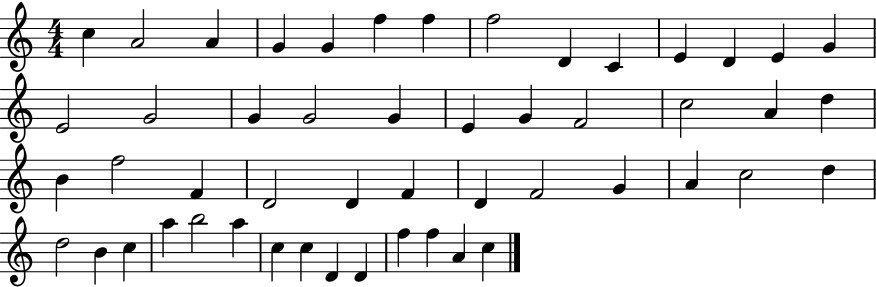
X:1
T:
M:4/4
L:1/8
K:C
c2 A4 A2 | G2 G2 f2 f2 | f4 D2 C2 | E2 D2 E2 G2 |
E4 G4 | G2 G4 G2 | E2 G2 F4 | c4 A2 d2 |
B2 f4 F2 | D4 D2 F2 | D2 F4 G2 | A2 c4 d2 |
d4 B2 c2 | a2 b4 a2 | c2 c2 D2 D2 | f2 f2 A2 c2 |]